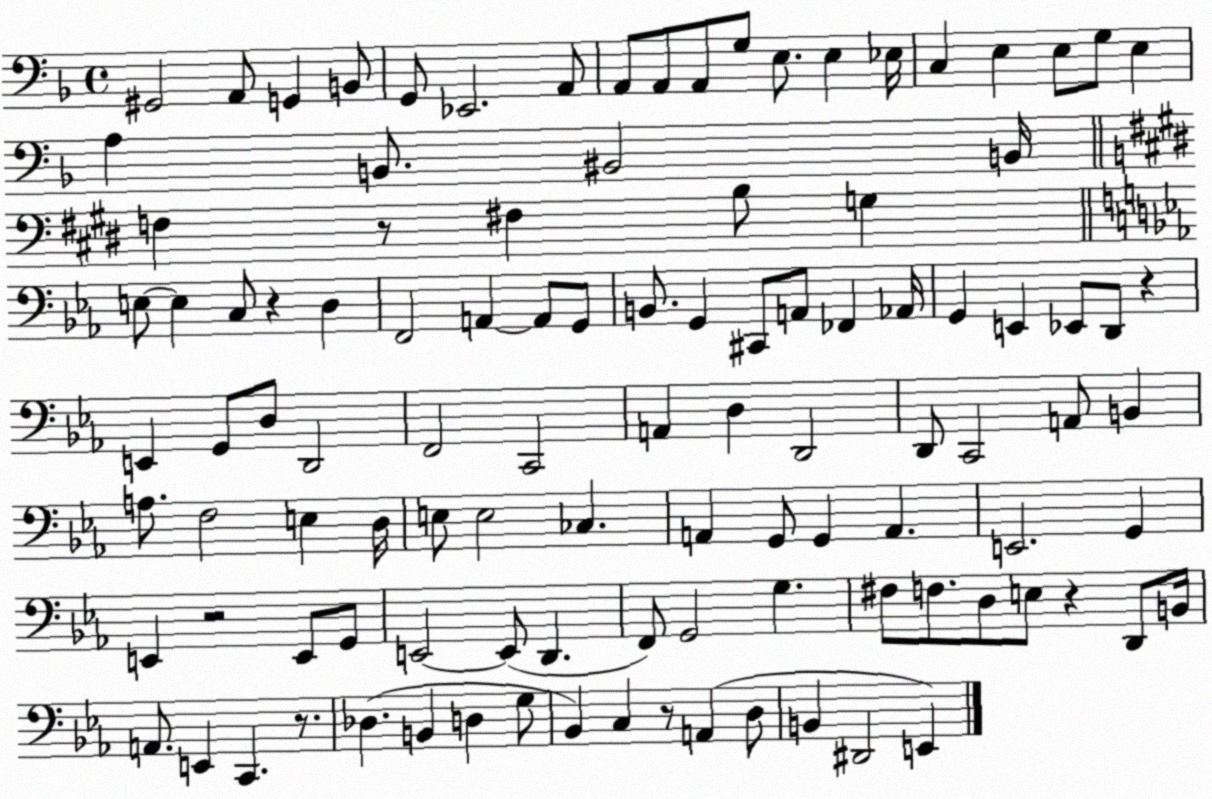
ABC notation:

X:1
T:
M:C
L:1/8
K:F clef=bass
^G,,4 A,, =G,,2 =B,, | G,, _E,,6 A,, | A,, A,, A,, G, E,3/2 E,2 _E,/2 | C,2 E,2 E, G, E,2 |
A,2 =B,,3/2 ^B,,4 =B,,/2 ||
K:E clef=bass
=F,2 z ^F,2 B, =G,2 ||
K:Eb clef=bass
=E,- =E,2 C, z2 D,2 | F,,4 =A,,2- =A,, G,, | =B,,3/2 G,,2 ^C,, =A,, _F,,2 _A,,/2 | G,,2 =E,,2 _E,, D,, z2 |
=E,,2 G,, D, D,,4 | F,,4 C,,4 | =A,,2 D,2 D,,4 | D,, C,,4 =A,, =B,,2 |
=A,3/2 F,4 =E,2 D,/2 | =E, =E,4 _C,3 | =A,,2 G,, G,,2 =A,,3 | =E,,6 G,,2 |
=E,,2 z4 =E,, G,, | =E,,4- (=E,, D,,3 | F,,) G,,4 G,3 | ^F, =F,3/2 D, =E, z2 D,, =B,,/2 |
=A,,3/2 =E,,2 C,,3 z3/2 | (_D,3 =B,,2 =D,2 G, | B,,2) C,2 z (=A,,2 D, | =B,,2 ^D,,4 =E,,2) |]